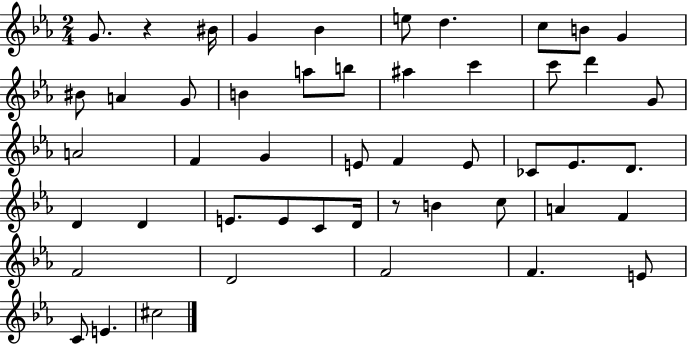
X:1
T:
M:2/4
L:1/8
K:Eb
G3/2 z2 ^B/2 | G2 B2 | =e d3 | c =B G2 |
^B =A2 G | =B2 =a =b | ^a2 c'2 | c' d'2 G |
=A4 | F2 G2 | =E F2 =E | _C E3/2 D3/2 |
D2 D2 | =E3/2 =E C D/2 | z =B2 c | =A2 F2 |
F4 | D4 | F4 | F3 =E |
C =E3 | ^c4 |]